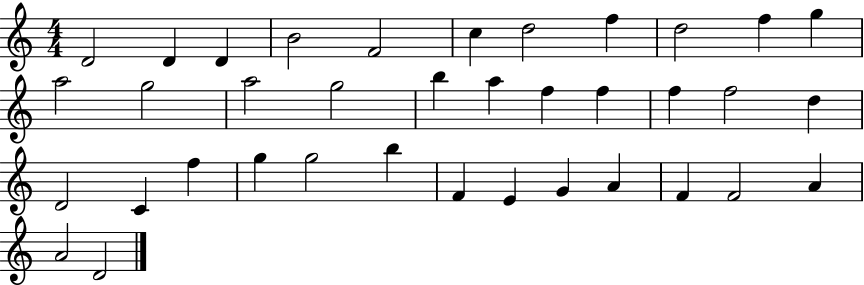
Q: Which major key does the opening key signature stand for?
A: C major